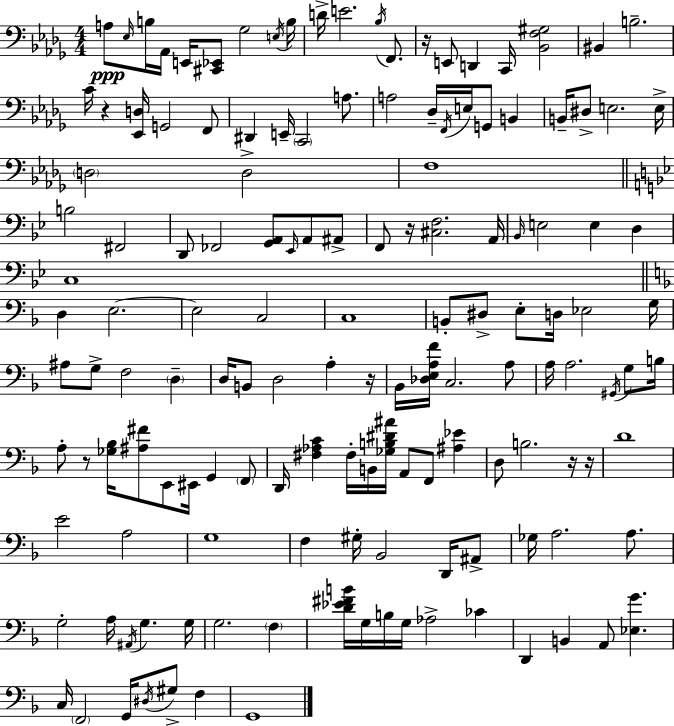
A3/e {Eb3/s} B3/s Ab2/s E2/s [C#2,Eb2]/e Gb3/h {E3/s} B3/s D4/s E4/h. {Bb3/s} F2/e. R/s E2/e D2/q C2/s [Bb2,F3,G#3]/h B#2/q B3/h. C4/s R/q [Eb2,D3]/s G2/h F2/e D#2/q E2/s C2/h A3/e. A3/h Db3/s {F2/s} E3/s G2/e B2/q B2/s D#3/e E3/h. E3/s D3/h D3/h F3/w B3/h F#2/h D2/e Fb2/h [G2,A2]/e {Eb2/s} A2/e A#2/e F2/e R/s [C#3,F3]/h. A2/s {Bb2/s} E3/h E3/q D3/q C3/w D3/q E3/h. E3/h C3/h C3/w B2/e D#3/e E3/e D3/s Eb3/h G3/s A#3/e G3/e F3/h D3/q D3/s B2/e D3/h A3/q R/s Bb2/s [Db3,E3,A3,F4]/s C3/h. A3/e A3/s A3/h. {G#2/s} G3/e B3/s A3/e R/e [Gb3,Bb3]/s [A#3,F#4]/e E2/e E#2/s G2/q F2/e D2/s [F#3,Ab3,C4]/q F#3/s B2/s [Gb3,B3,D#4,A#4]/s A2/e F2/e [A#3,Eb4]/q D3/e B3/h. R/s R/s D4/w E4/h A3/h G3/w F3/q G#3/s Bb2/h D2/s A#2/e Gb3/s A3/h. A3/e. G3/h A3/s {A#2/s} G3/q. G3/s G3/h. F3/q [D4,Eb4,F#4,B4]/s G3/s B3/s G3/s Ab3/h Cb4/q D2/q B2/q A2/e [Eb3,G4]/q. C3/s F2/h G2/s {D#3/s} G#3/e F3/q G2/w